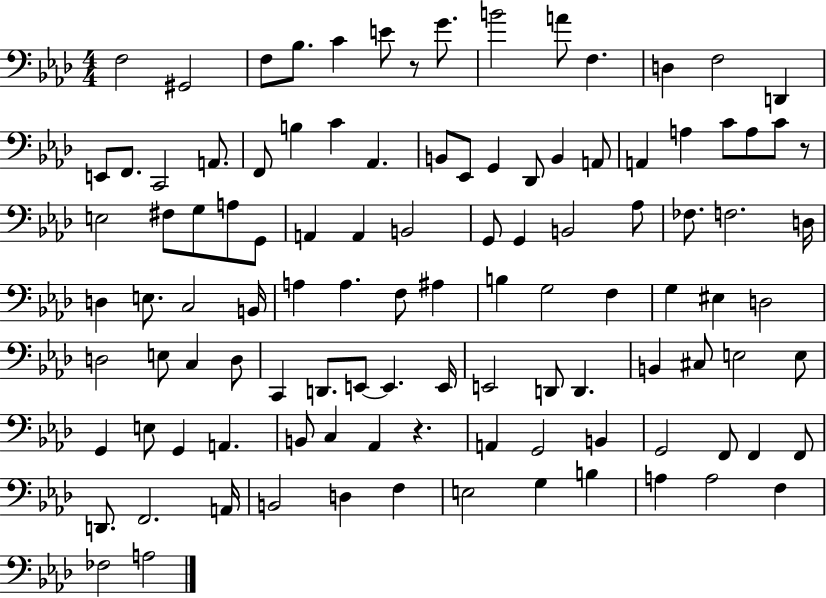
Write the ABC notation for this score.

X:1
T:
M:4/4
L:1/8
K:Ab clef=bass
F,4 ^G,,4 | F, B,3/2 C2 =E z G3/2 | =B4 =A F,3 | =D,2 F,4 =D,,2 |
=E,, F,,3/2 C,,4 =A,,3/2 | F,, =B,2 C2 A,,3 | =B,, E,, G,,2 D,, =B,,2 =A,, | =A,,2 =A,2 C =A, C z |
=E,4 ^F, G, =A, G,, | =A,,2 =A,,2 =B,,4 | G,, G,,2 =B,,4 A, | _F,3/2 =F,6 =D,/2 |
=D,2 =E,3/2 C,4 =B,,/2 | =A,2 =A,3 F, ^A,2 | =B,2 G,4 F,2 | G,2 ^E,2 =D,4 |
=D,4 =E, C,2 =D, | C,,2 =D,,3/2 =E,,- =E,,3 =E,,/2 | =E,,4 =D,, =D,,3 | =B,,2 ^C, =E,4 =E, |
G,,2 =E, G,,2 =A,,3 | =B,, C,2 A,,2 z3 | =A,,2 G,,4 =B,,2 | G,,4 F,, F,,2 F,, |
=D,,3/2 F,,6 =A,,/2 | =B,,4 =D,2 F,2 | =E,4 G,2 =B,2 | =A,2 =A,4 F,2 |
_F,4 =A,4 |]